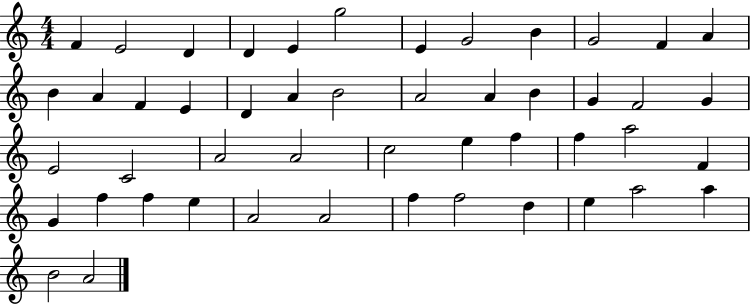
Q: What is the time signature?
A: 4/4